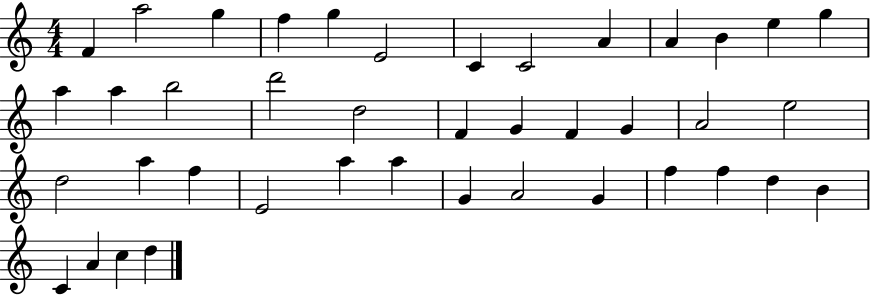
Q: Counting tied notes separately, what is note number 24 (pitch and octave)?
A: E5